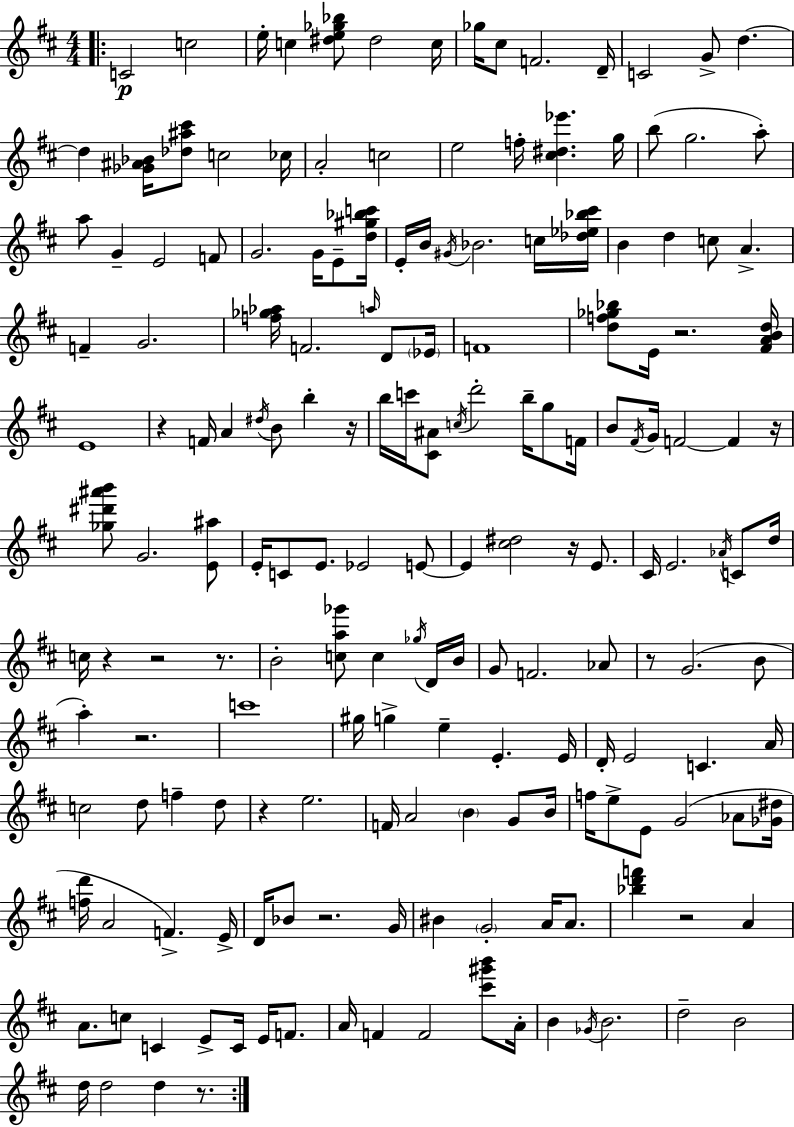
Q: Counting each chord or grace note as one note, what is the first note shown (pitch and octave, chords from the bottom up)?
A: C4